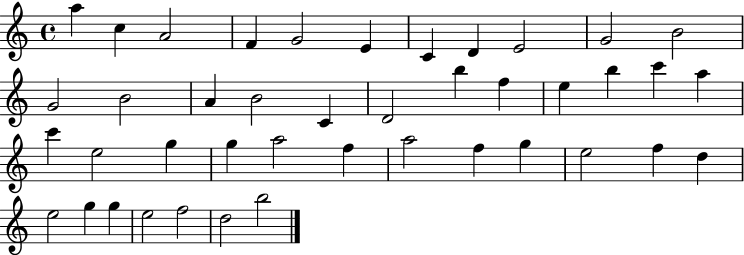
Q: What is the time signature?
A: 4/4